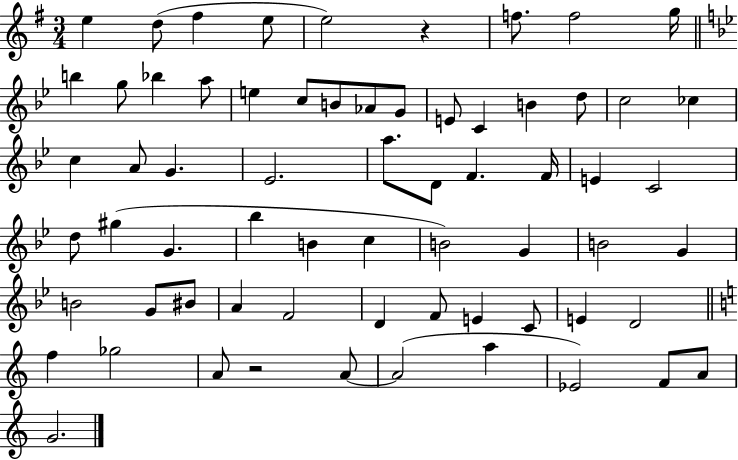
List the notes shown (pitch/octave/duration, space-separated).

E5/q D5/e F#5/q E5/e E5/h R/q F5/e. F5/h G5/s B5/q G5/e Bb5/q A5/e E5/q C5/e B4/e Ab4/e G4/e E4/e C4/q B4/q D5/e C5/h Cb5/q C5/q A4/e G4/q. Eb4/h. A5/e. D4/e F4/q. F4/s E4/q C4/h D5/e G#5/q G4/q. Bb5/q B4/q C5/q B4/h G4/q B4/h G4/q B4/h G4/e B#4/e A4/q F4/h D4/q F4/e E4/q C4/e E4/q D4/h F5/q Gb5/h A4/e R/h A4/e A4/h A5/q Eb4/h F4/e A4/e G4/h.